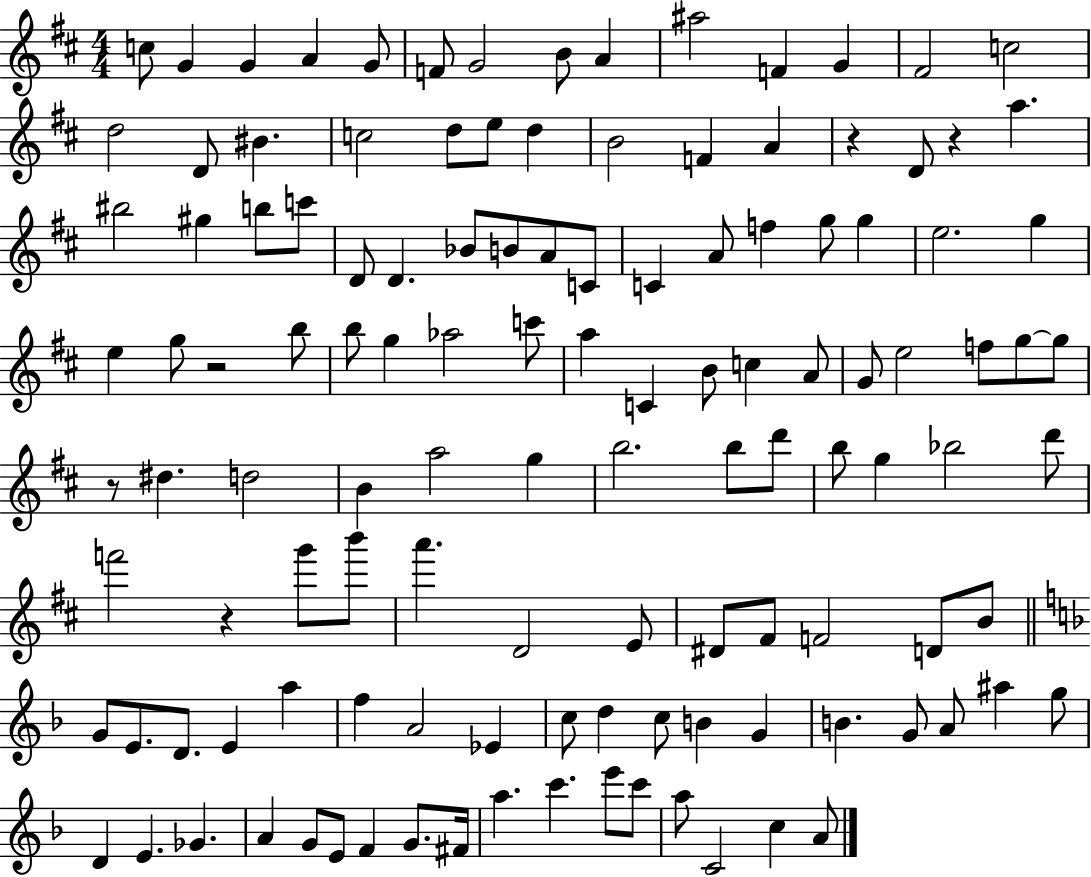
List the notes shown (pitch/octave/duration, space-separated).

C5/e G4/q G4/q A4/q G4/e F4/e G4/h B4/e A4/q A#5/h F4/q G4/q F#4/h C5/h D5/h D4/e B#4/q. C5/h D5/e E5/e D5/q B4/h F4/q A4/q R/q D4/e R/q A5/q. B#5/h G#5/q B5/e C6/e D4/e D4/q. Bb4/e B4/e A4/e C4/e C4/q A4/e F5/q G5/e G5/q E5/h. G5/q E5/q G5/e R/h B5/e B5/e G5/q Ab5/h C6/e A5/q C4/q B4/e C5/q A4/e G4/e E5/h F5/e G5/e G5/e R/e D#5/q. D5/h B4/q A5/h G5/q B5/h. B5/e D6/e B5/e G5/q Bb5/h D6/e F6/h R/q G6/e B6/e A6/q. D4/h E4/e D#4/e F#4/e F4/h D4/e B4/e G4/e E4/e. D4/e. E4/q A5/q F5/q A4/h Eb4/q C5/e D5/q C5/e B4/q G4/q B4/q. G4/e A4/e A#5/q G5/e D4/q E4/q. Gb4/q. A4/q G4/e E4/e F4/q G4/e. F#4/s A5/q. C6/q. E6/e C6/e A5/e C4/h C5/q A4/e